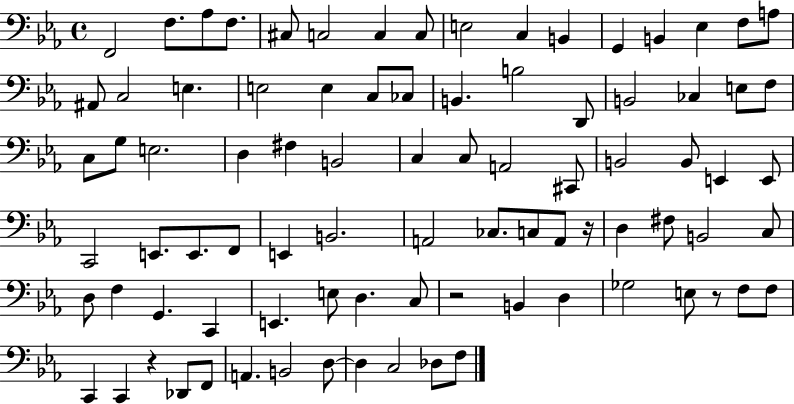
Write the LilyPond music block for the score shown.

{
  \clef bass
  \time 4/4
  \defaultTimeSignature
  \key ees \major
  f,2 f8. aes8 f8. | cis8 c2 c4 c8 | e2 c4 b,4 | g,4 b,4 ees4 f8 a8 | \break ais,8 c2 e4. | e2 e4 c8 ces8 | b,4. b2 d,8 | b,2 ces4 e8 f8 | \break c8 g8 e2. | d4 fis4 b,2 | c4 c8 a,2 cis,8 | b,2 b,8 e,4 e,8 | \break c,2 e,8. e,8. f,8 | e,4 b,2. | a,2 ces8. c8 a,8 r16 | d4 fis8 b,2 c8 | \break d8 f4 g,4. c,4 | e,4. e8 d4. c8 | r2 b,4 d4 | ges2 e8 r8 f8 f8 | \break c,4 c,4 r4 des,8 f,8 | a,4. b,2 d8~ | d4 c2 des8 f8 | \bar "|."
}